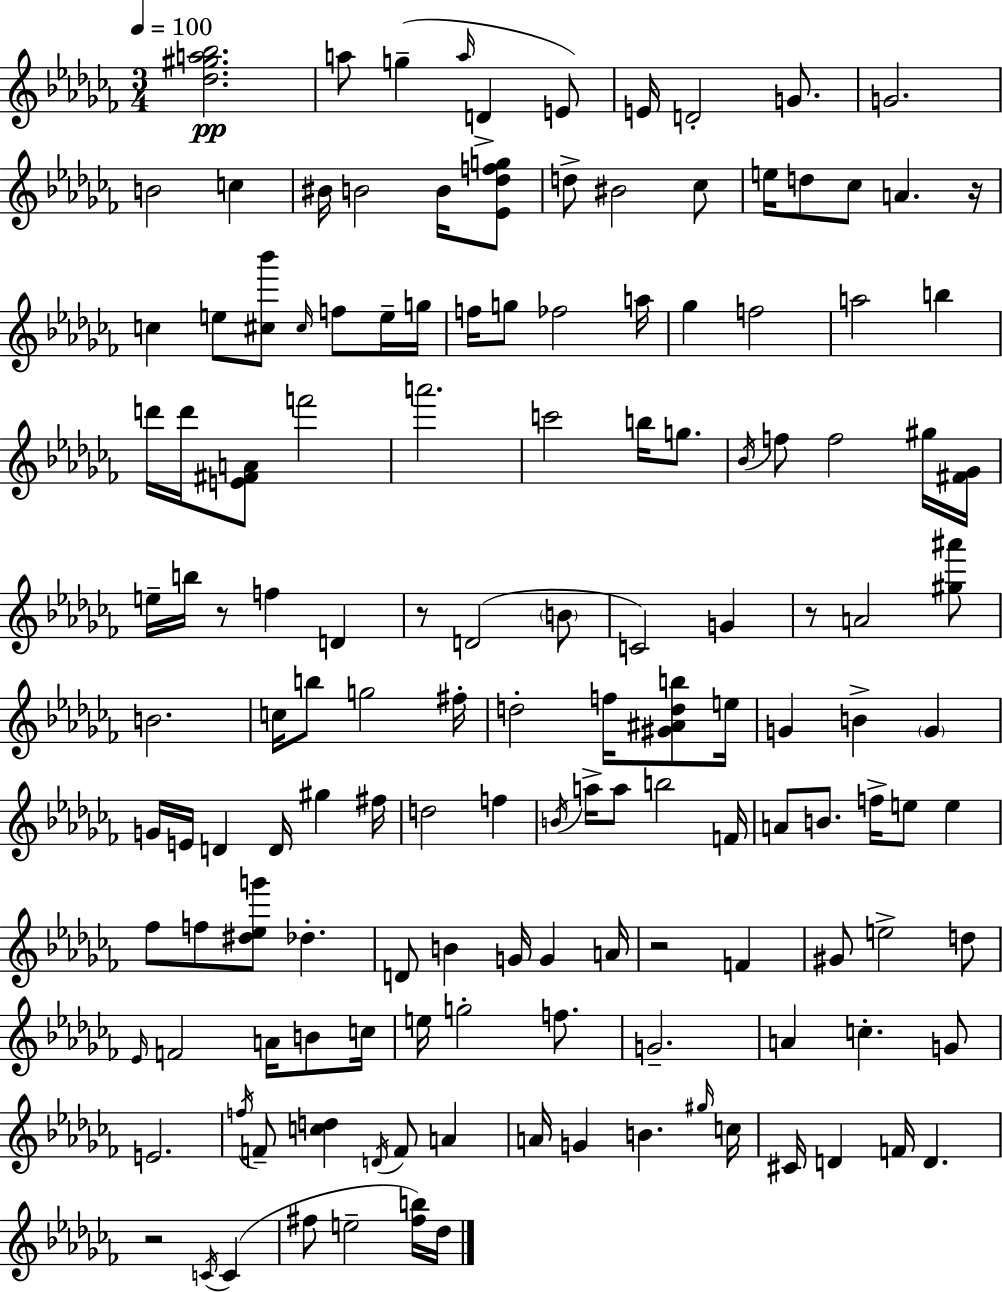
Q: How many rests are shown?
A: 6